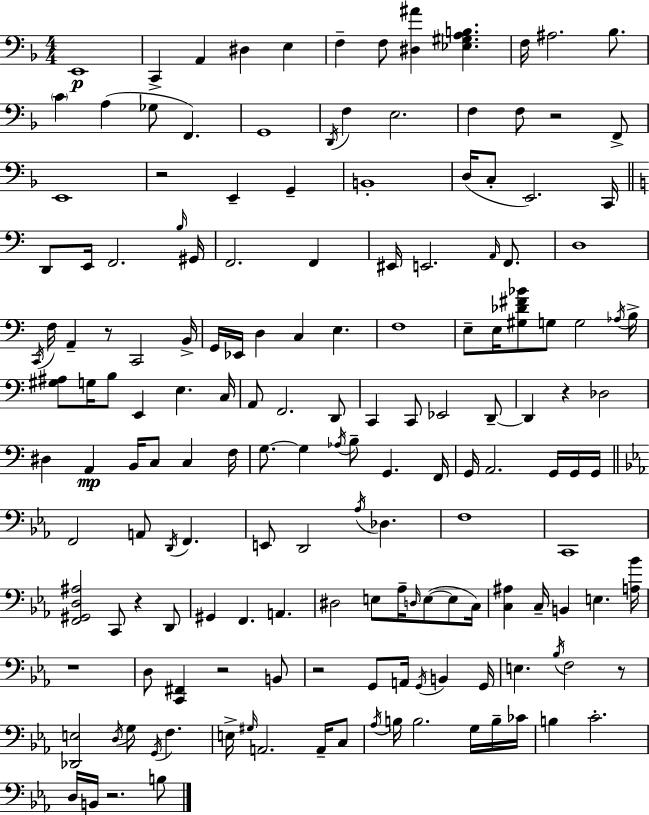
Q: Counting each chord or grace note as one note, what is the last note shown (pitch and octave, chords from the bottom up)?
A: B3